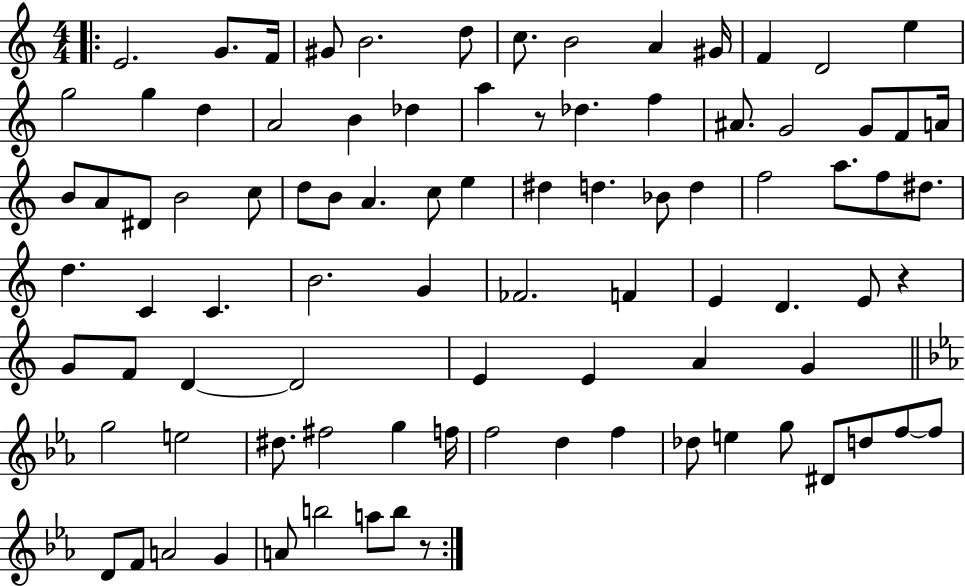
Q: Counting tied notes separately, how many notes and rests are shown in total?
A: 90